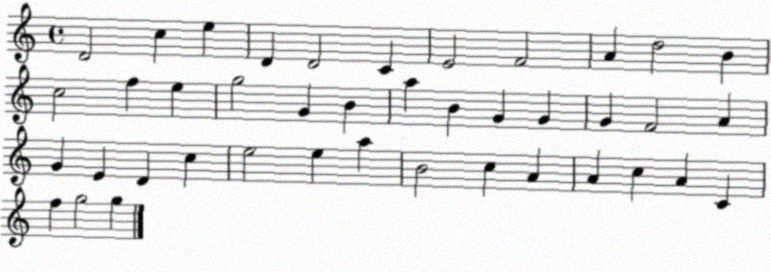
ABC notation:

X:1
T:
M:C
L:1/8
K:C
D4 c2 e2 | D2 D4 C2 | E4 F4 | A2 d4 B2 |
c4 f2 e2 | g4 G2 B2 | a2 B2 G2 G2 | G2 F4 A2 |
G2 E2 D2 c2 | e4 e2 a2 | B4 c2 A2 | A2 c2 A2 C2 |
f2 g4 g2 |]